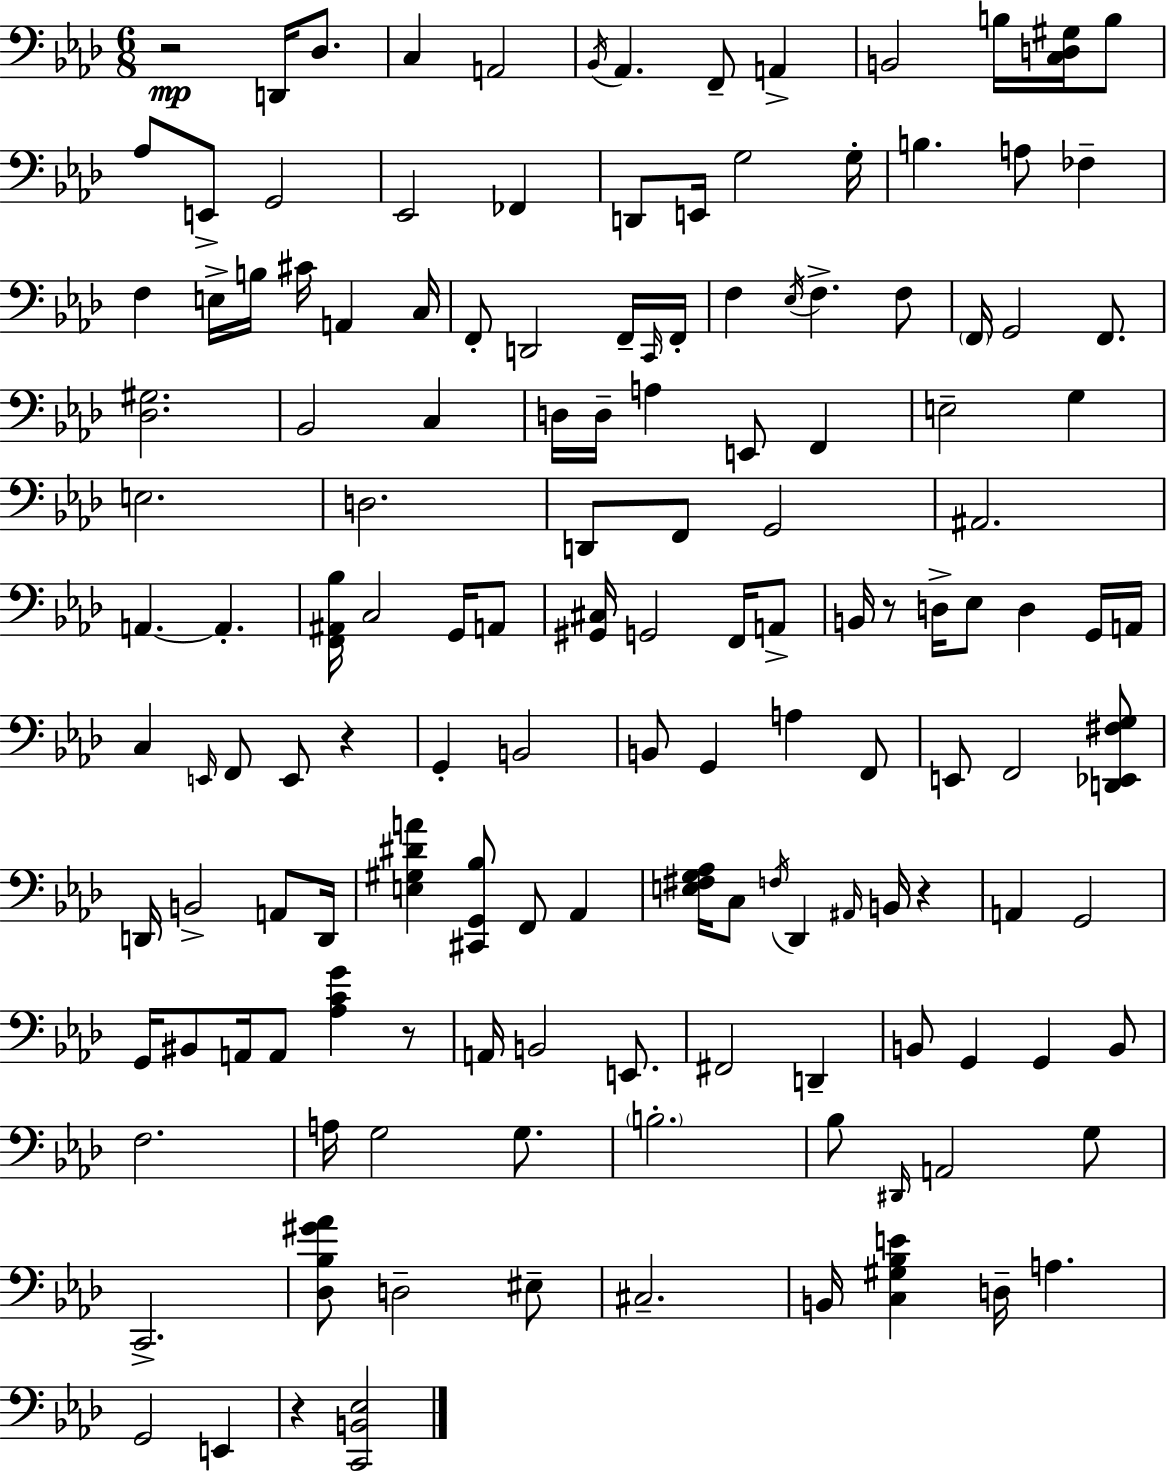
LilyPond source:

{
  \clef bass
  \numericTimeSignature
  \time 6/8
  \key aes \major
  r2\mp d,16 des8. | c4 a,2 | \acciaccatura { bes,16 } aes,4. f,8-- a,4-> | b,2 b16 <c d gis>16 b8 | \break aes8 e,8-> g,2 | ees,2 fes,4 | d,8 e,16 g2 g16-. | b4. a8 fes4-- | \break f4 e16-> b16 cis'16 a,4 c16 | f,8-. d,2 f,16-- \grace { c,16 } f,16-. | f4 \acciaccatura { ees16 } f4.-> f8 | \parenthesize f,16 g,2 f,8. | \break <des gis>2. | bes,2 c4 | d16 d16-- a4 e,8 f,4 | e2-- g4 | \break e2. | d2. | d,8 f,8 g,2 | ais,2. | \break a,4.~ a,4.-. | <f, ais, bes>16 c2 g,16 a,8 | <gis, cis>16 g,2 f,16 a,8-> | b,16 r8 d16-> ees8 d4 g,16 a,16 | \break c4 \grace { e,16 } f,8 e,8 r4 | g,4-. b,2 | b,8 g,4 a4 f,8 | e,8 f,2 <d, ees, fis g>8 | \break d,16 b,2-> a,8 d,16 | <e gis dis' a'>4 <cis, g, bes>8 f,8 aes,4 | <e fis g aes>16 c8 \acciaccatura { f16 } des,4 \grace { ais,16 } b,16 r4 | a,4 g,2 | \break g,16 bis,8 a,16 a,8 <aes c' g'>4 r8 | a,16 b,2 e,8. | fis,2 d,4-- | b,8 g,4 g,4 b,8 | \break f2. | a16 g2 g8. | \parenthesize b2.-. | bes8 \grace { dis,16 } a,2 g8 | \break c,2.-> | <des bes gis' aes'>8 d2-- eis8-- | cis2.-- | b,16 <c gis bes e'>4 d16-- a4. | \break g,2 e,4 | r4 <c, b, ees>2 | \bar "|."
}